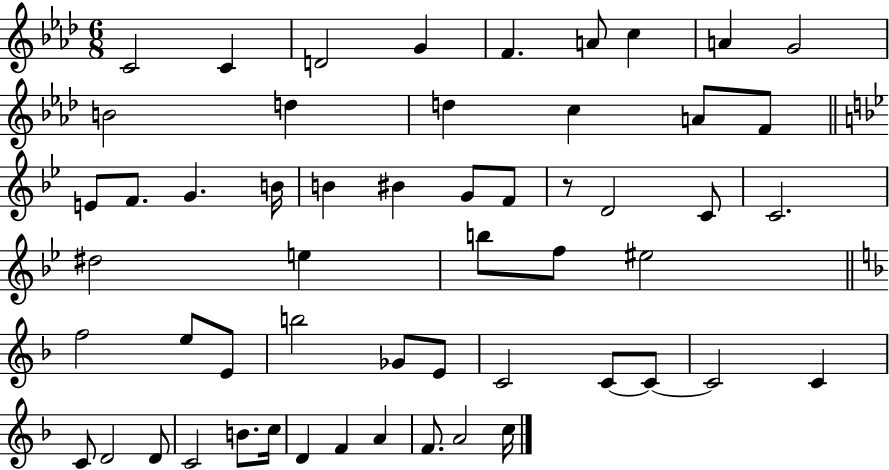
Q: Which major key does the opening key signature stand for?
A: Ab major